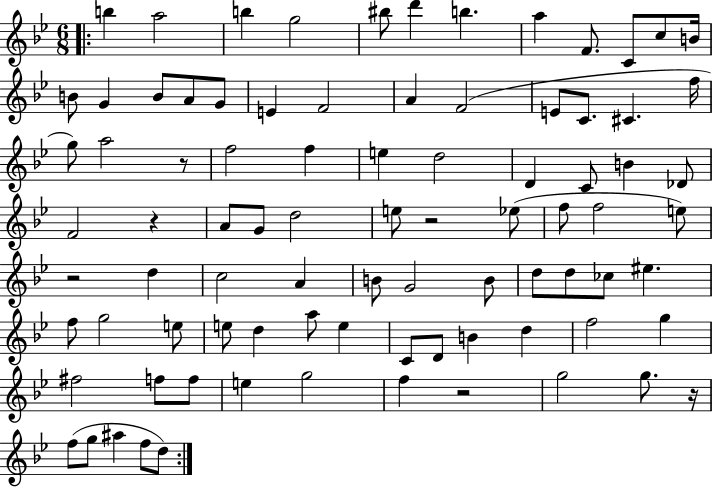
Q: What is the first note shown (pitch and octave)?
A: B5